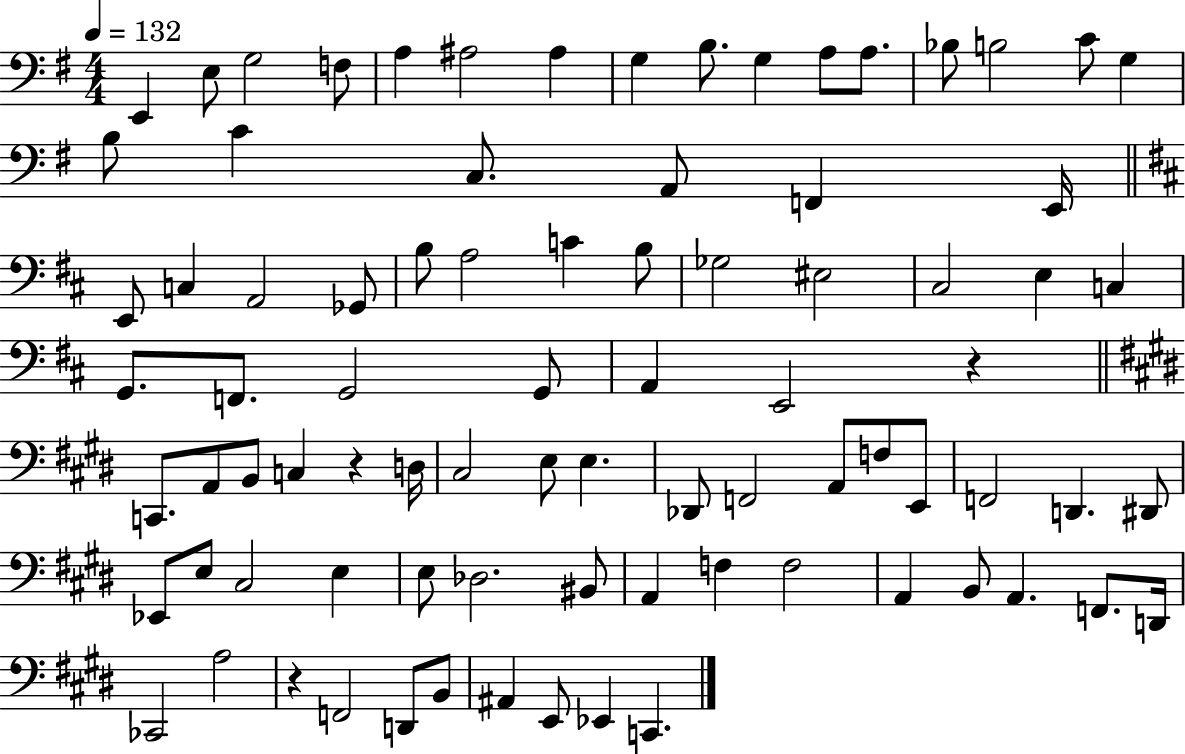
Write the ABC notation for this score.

X:1
T:
M:4/4
L:1/8
Q:1/4=132
K:G clef=bass
E,,2 E, G,4 =F, | A,2 ^A,4 ^A,2 | G,2 B,3/2 G,2 A, A,3/2 | _B, =B,4 C G,2 |
B, C2 C,3/2 A,, =F,,2 E,,/2 ||
K:Bm clef=bass
E,, =C,2 A,,4 _G,, | B, A,4 =C2 B, | _G,4 ^E,4 | C,4 E,2 =C,2 |
G,,3/2 =F,,3/2 G,,4 G,, | A,,2 E,,4 z2 ||
K:E clef=bass
=C,,3/2 A,, B,, =C,2 z2 =D,/2 | C,4 E, E,3 | _D,, =F,,4 A,, =F, E,, | =F,,4 =D,,3 ^D,, |
_E,, =E, C,4 =E,2 | E, _D,6 ^B,, | A,,2 =F,2 =F,4 | A,,2 B,, A,,3 =F,,3/2 =D,,/2 |
_C,,4 A,4 | z2 =F,,4 =D,, B,, | ^A,,2 E,, _E,,2 =C,,3 |]